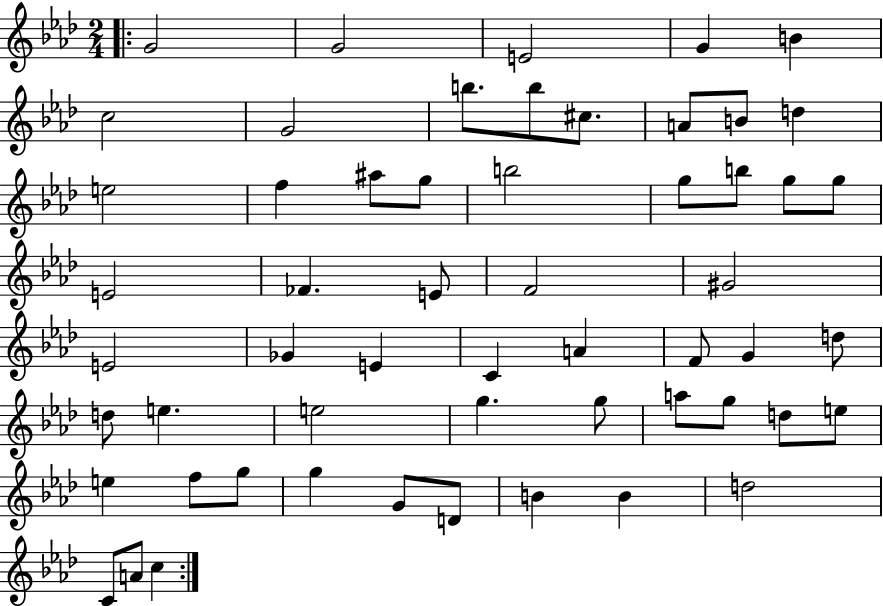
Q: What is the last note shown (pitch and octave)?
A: C5